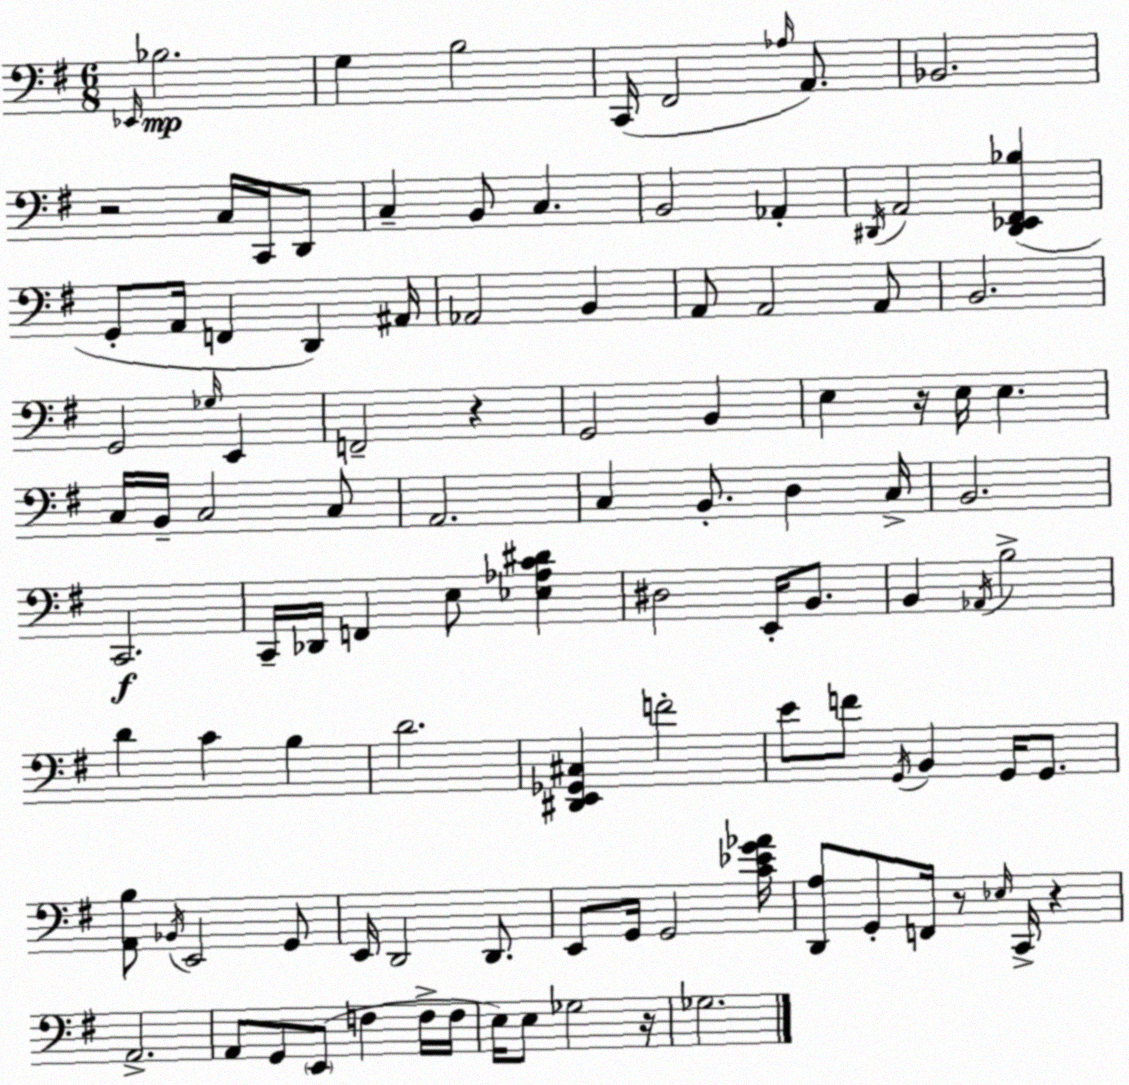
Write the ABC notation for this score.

X:1
T:
M:6/8
L:1/8
K:Em clef=bass
{_E,,/2} !mp!_B,6 | G,2 B,4 | (C,,/2 F,,4 {_A,/2} =A,,3/2) | _B,,6 |
z4 C,/2 C,,/2 D,, | !tenuto!C,2 B,, C,3 | B,,4 ._A,,2 | {/^D,,/2} A,,4 ([^D,,_E,,F,,_B,]2 |
.G,, A,,/2 =F,,2 D,,2) ^A,,/2 | _A,,4 B,,2 | A,, A,,4 A,, | B,,6 |
G,,4 {_G,/2} E,,2 | !tenuto!=F,,4 z2 | G,,4 B,,2 | E,2 z/2 E,/2 E,3 |
C,/2 !tenuto!B,,/2 C,4 C, | A,,6 | C,2 .B,,3/2 D,2 !accent!C,/2 | B,,6 |
!f!C,,6 | !tenuto!C,,/2 _D,,/2 =F,,2 E, [_E,_A,C^D]2 | ^D,4 .E,,/2 B,,3/2 | B,,2 {/_A,,/2} !accent!B,4 |
D2 C2 B,2 | D6 | [^D,,E,,_G,,^C,]2 .=F4 | E =F {/G,,/2} B,,2 G,,/2 G,,3/2 |
[A,,B,] {/_B,,/2} E,,4 G,, | E,,/2 D,,4 D,,3/2 | E,, G,,/2 G,,4 [C_EG_A]/2 | [D,,A,] .G,, =F,,/2 z {_E,/2} !accent!C,,/2 z2 |
!accent!A,,6 | A,, G,, (E,, =F,2 !accent!=F,/2 =F,/2 | E,/2) E, _G,4 z/2 | _G,6 |]